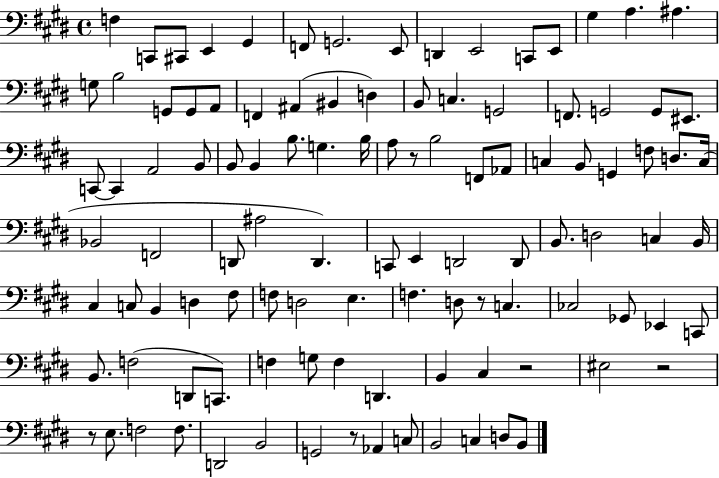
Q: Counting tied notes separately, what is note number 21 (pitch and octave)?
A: F2